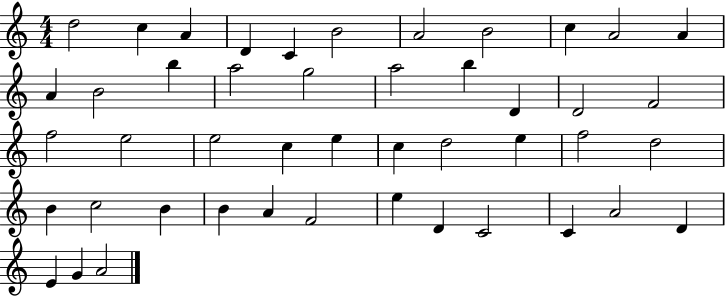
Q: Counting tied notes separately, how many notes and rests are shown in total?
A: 46